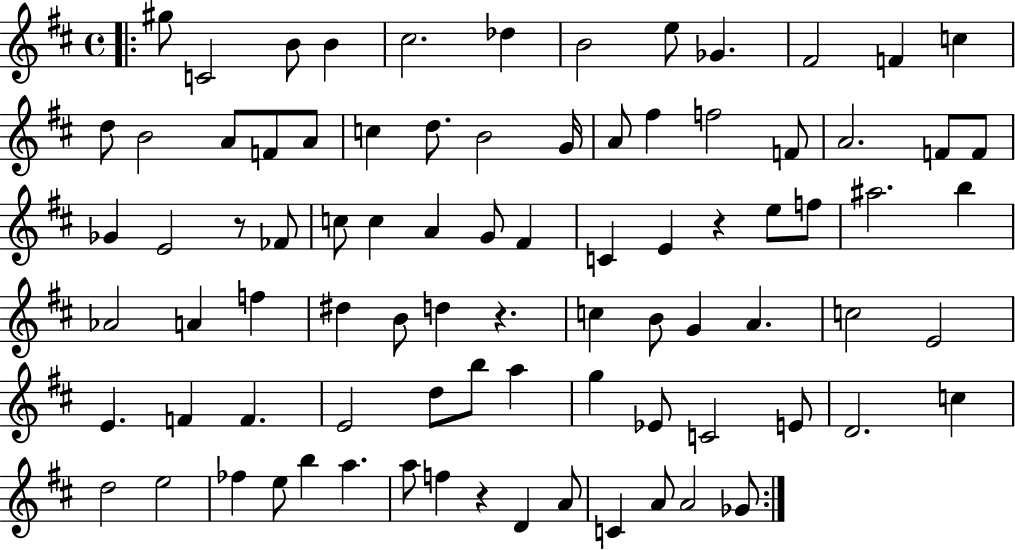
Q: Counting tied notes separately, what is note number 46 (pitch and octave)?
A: D#5